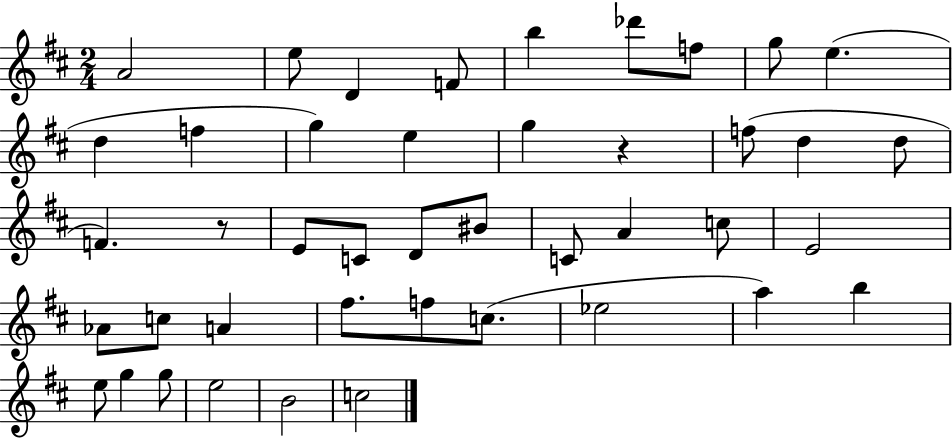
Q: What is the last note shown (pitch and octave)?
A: C5